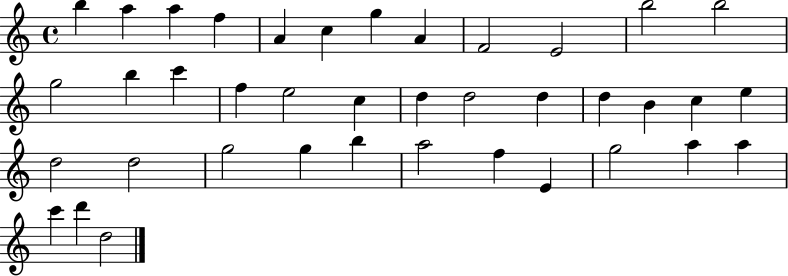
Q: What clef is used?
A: treble